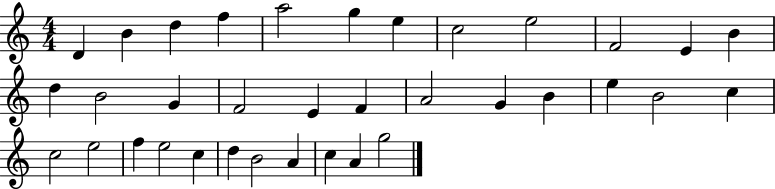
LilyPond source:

{
  \clef treble
  \numericTimeSignature
  \time 4/4
  \key c \major
  d'4 b'4 d''4 f''4 | a''2 g''4 e''4 | c''2 e''2 | f'2 e'4 b'4 | \break d''4 b'2 g'4 | f'2 e'4 f'4 | a'2 g'4 b'4 | e''4 b'2 c''4 | \break c''2 e''2 | f''4 e''2 c''4 | d''4 b'2 a'4 | c''4 a'4 g''2 | \break \bar "|."
}